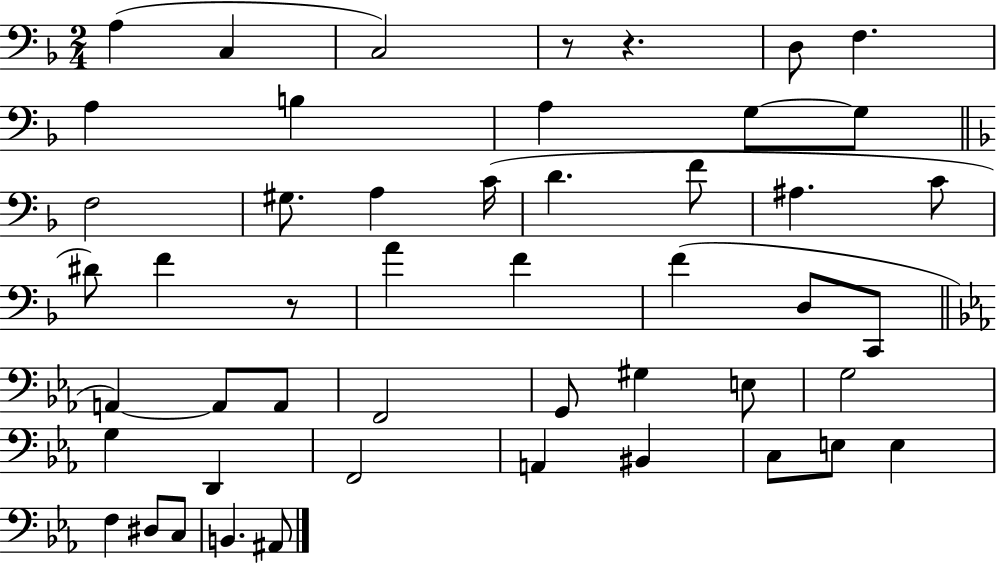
X:1
T:
M:2/4
L:1/8
K:F clef=bass
(A,2 C,2 | C,4) | z z3 | D, F,3 |
A,2 =B,2 | A,2 G,- G, ||
K:F clef=bass
F,4 | ^G,3/2 A,2 (C/2 | D3 F | ^A,3 C |
^D) F2 z | A2 F2 | (F2 D, C,, ||
K:Eb clef=bass
=A,,2-) =A,, =A,, | F,,4 | G,, ^G,2 =E, | G,4 |
G,2 D,,2 | F,,4 | =A,,2 ^B,,2 | C, =E, =E,2 |
F,2 ^D, C, | =B,,3 ^A,, |]